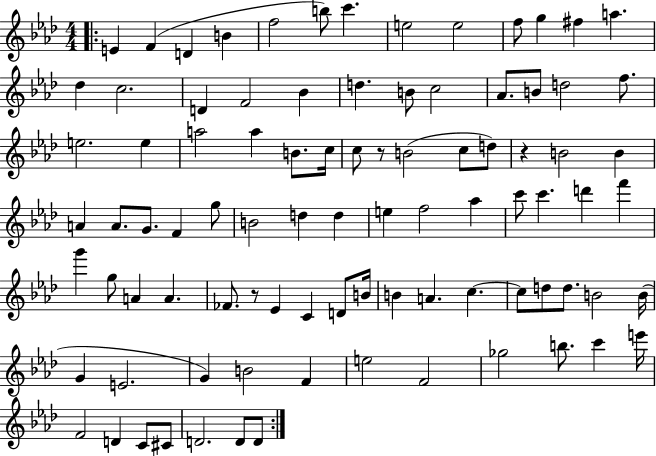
X:1
T:
M:4/4
L:1/8
K:Ab
|: =E2 (F2 =D2 =B2 | f4 =b) c'3 | =e4 =e4 | f g2 ^f2 =a3 |
d2 c6 | =D2 F4 B2 | =d3 =B c4 | A3/2 =B =d4 f3/2 |
=e6 =e2 | =a4 =a2 =B3/2 c/2 | c z (=B4 c =d) | z2 =B4 =B2 |
=A2 =A3/2 G3/2 F2 g | =B4 =d2 =d2 | =e2 f4 a2 | c' c'3 =d'2 f'2 |
g'2 g =A2 =A3 | _F3/2 z E2 C2 =D =B/2 | =B2 =A3 c3- | c =d =d3/2 =B4 (=B/2 |
G2 =E6 | G2) =B4 F2 | =e4 F4 | _g4 =b3/2 c'2 =e'/2 |
F4 =D2 C ^C | =D6 =D =D :|